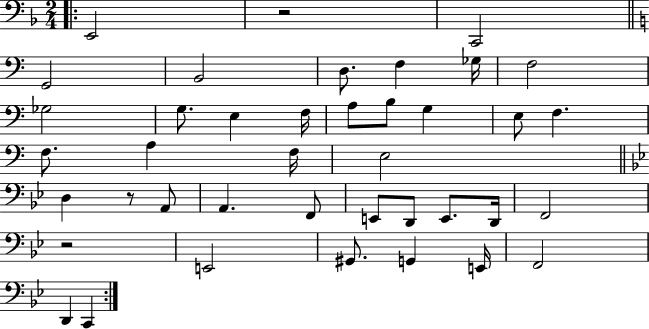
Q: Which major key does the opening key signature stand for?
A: F major